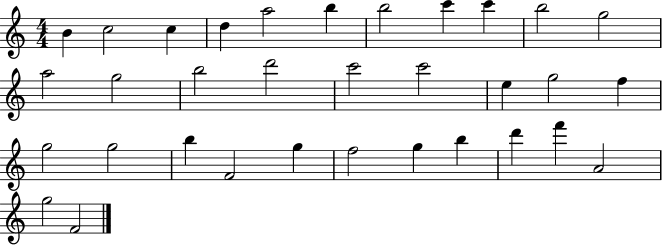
X:1
T:
M:4/4
L:1/8
K:C
B2 c4 c2 | d2 a4 b2 | b4 c'2 c'2 | b4 g4 |
a4 g4 | b4 d'4 | c'4 c'4 | e2 g4 f2 |
g4 g4 | b2 F4 g2 | f4 g2 b2 | d'2 f'2 A4 |
g4 F4 |]